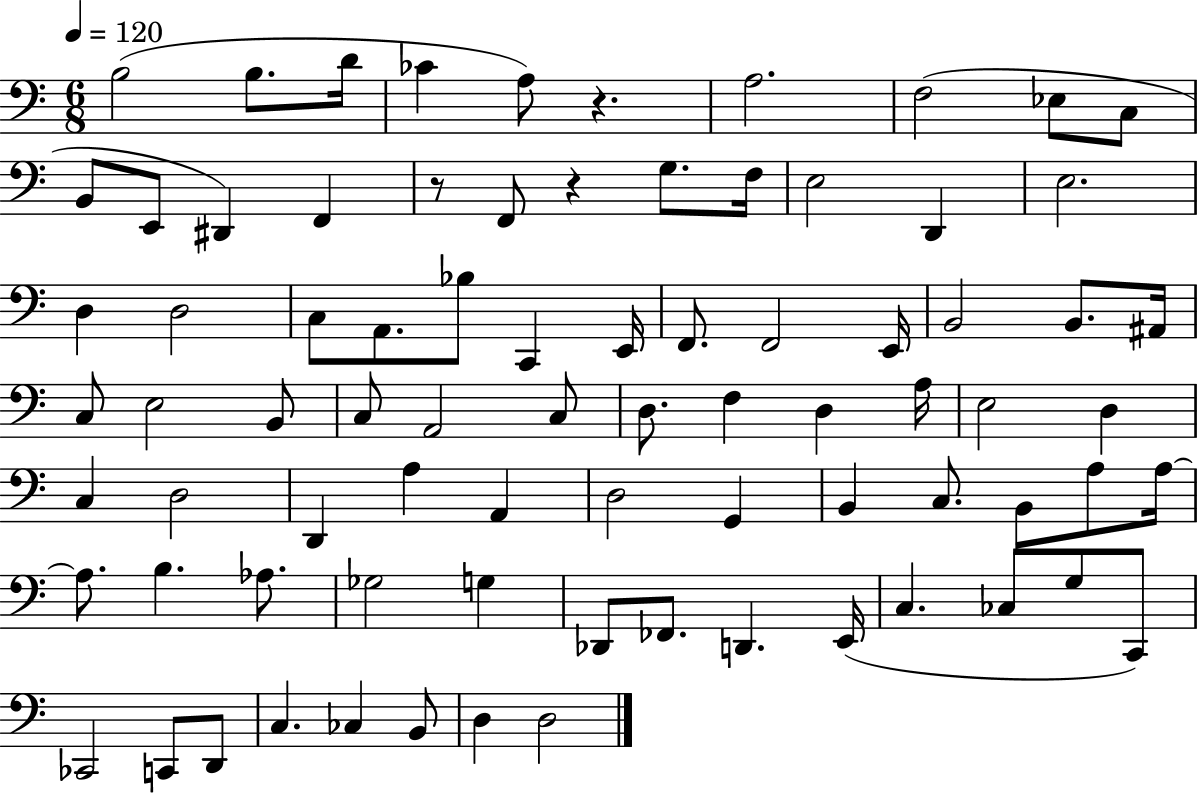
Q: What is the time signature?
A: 6/8